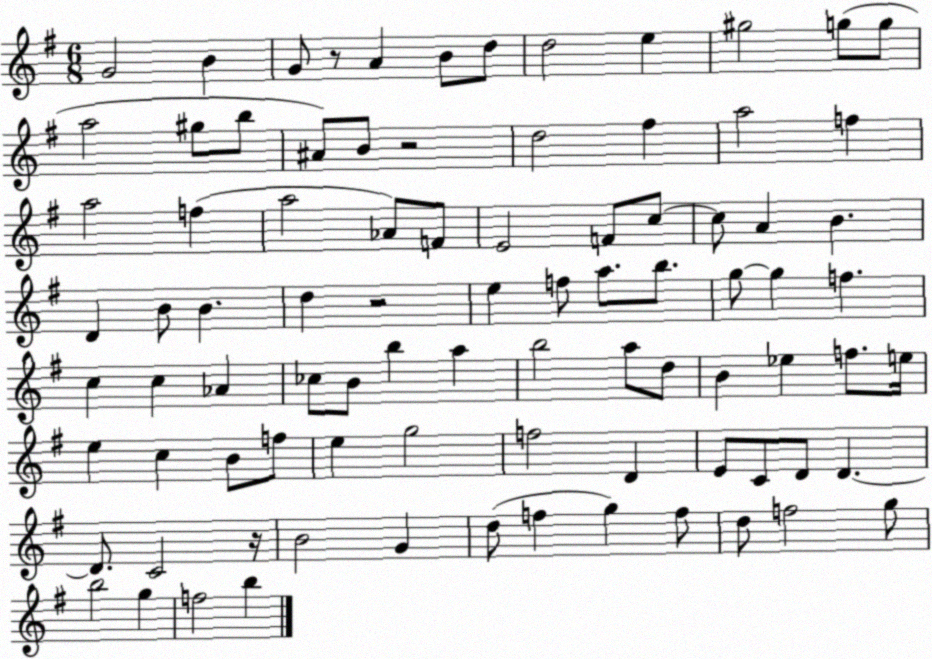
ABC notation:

X:1
T:
M:6/8
L:1/8
K:G
G4 B2 | G z A2 B d | d4 e2 | ^g4 (=g =g |
a4 ^g b | ^A) B z4 | d4 f2 | a4 =f2 |
a4 (=f2 | a4 _A) =F | E4 =F c- | c A2 B3 |
D2 B B3 | d2 z4 | e2 =f a3/2 b3/2 | g- g2 =f3 |
c2 c2 _A2 | _c B b2 a2 | b4 a d | B2 _e2 =f3/2 =e/2 |
e2 c2 B =f | e2 g4 | =f4 D2 | E C D D3- |
D3/2 C4 z/2 | B4 G2 | (d =f2 g2) =f | d =f4 g |
b4 g2 | =f4 b2 |]